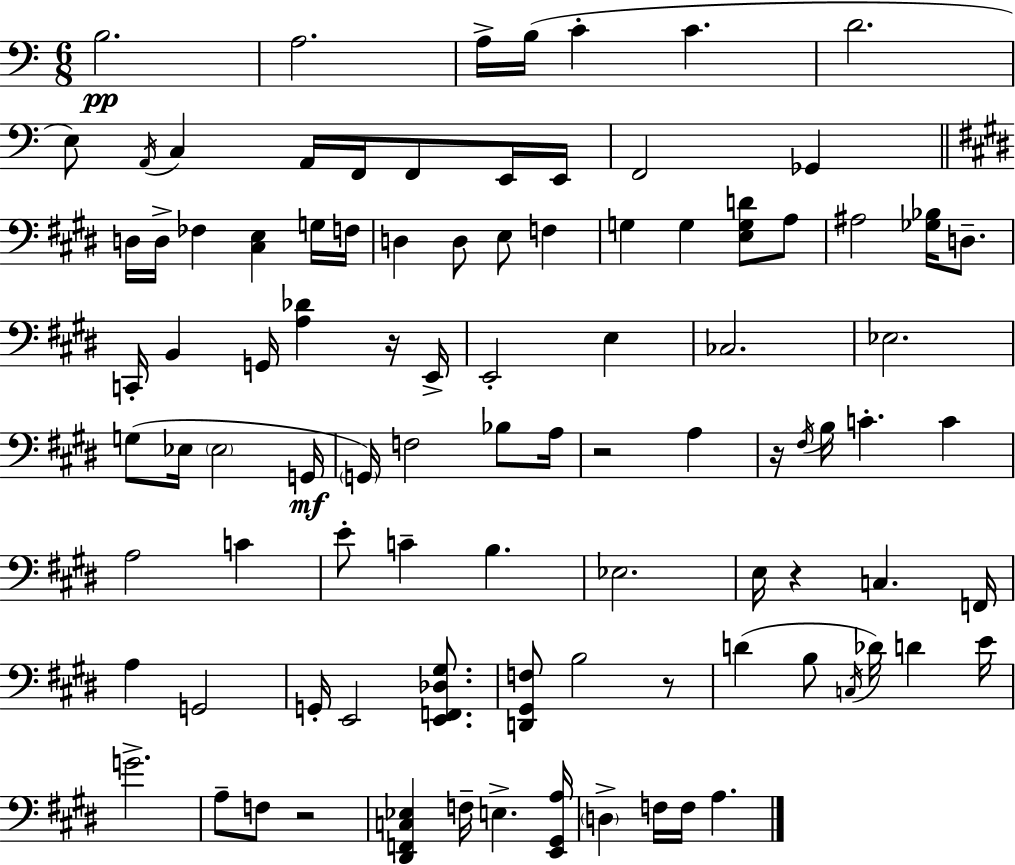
B3/h. A3/h. A3/s B3/s C4/q C4/q. D4/h. E3/e {A2/s} C3/q A2/s F2/s F2/e E2/s E2/s F2/h Gb2/q D3/s D3/s Fb3/q [C#3,E3]/q G3/s F3/s D3/q D3/e E3/e F3/q G3/q G3/q [E3,G3,D4]/e A3/e A#3/h [Gb3,Bb3]/s D3/e. C2/s B2/q G2/s [A3,Db4]/q R/s E2/s E2/h E3/q Cb3/h. Eb3/h. G3/e Eb3/s Eb3/h G2/s G2/s F3/h Bb3/e A3/s R/h A3/q R/s {F#3/s} B3/s C4/q. C4/q A3/h C4/q E4/e C4/q B3/q. Eb3/h. E3/s R/q C3/q. F2/s A3/q G2/h G2/s E2/h [E2,F2,Db3,G#3]/e. [D2,G#2,F3]/e B3/h R/e D4/q B3/e {C3/s} Db4/s D4/q E4/s G4/h. A3/e F3/e R/h [D#2,F2,C3,Eb3]/q F3/s E3/q. [E2,G#2,A3]/s D3/q F3/s F3/s A3/q.